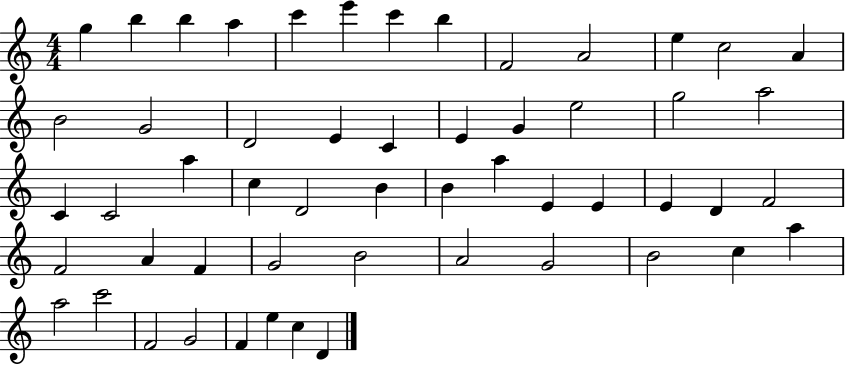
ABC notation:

X:1
T:
M:4/4
L:1/8
K:C
g2 b2 b2 a2 | c'2 e'2 c'2 b2 | F4 A4 | e2 c4 A2 |
B4 G4 | D4 E2 C2 | E2 G2 e4 | g4 a4 |
C2 C4 a2 | c2 D4 B2 | B2 a2 E2 E2 | E2 D2 F4 |
F4 A2 F2 | G4 B4 | A4 G4 | B4 c2 a2 |
a4 c'4 | F4 G4 | F2 e2 c2 D2 |]